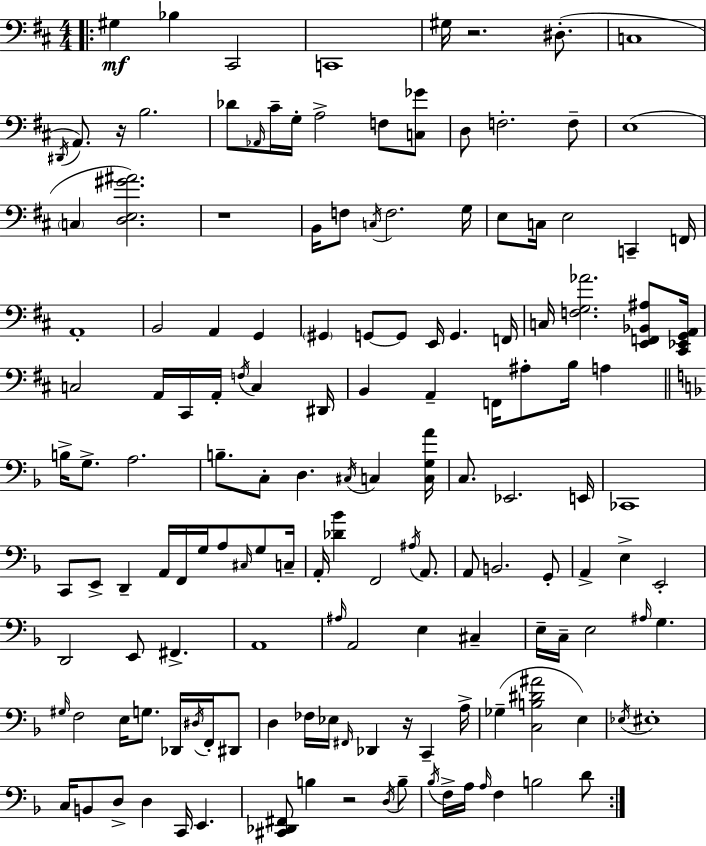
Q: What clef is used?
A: bass